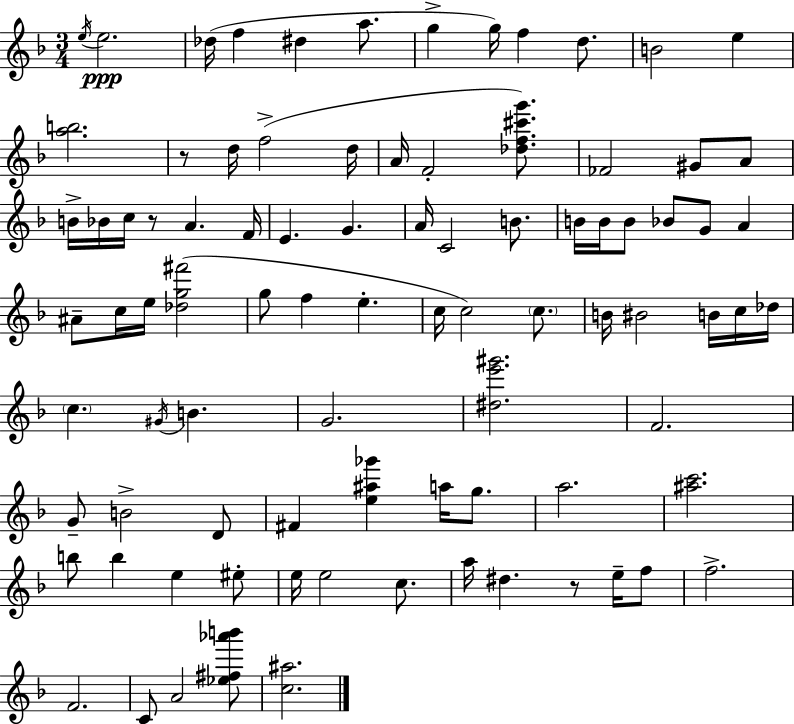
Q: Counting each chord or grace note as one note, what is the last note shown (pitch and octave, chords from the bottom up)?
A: [C5,A#5]